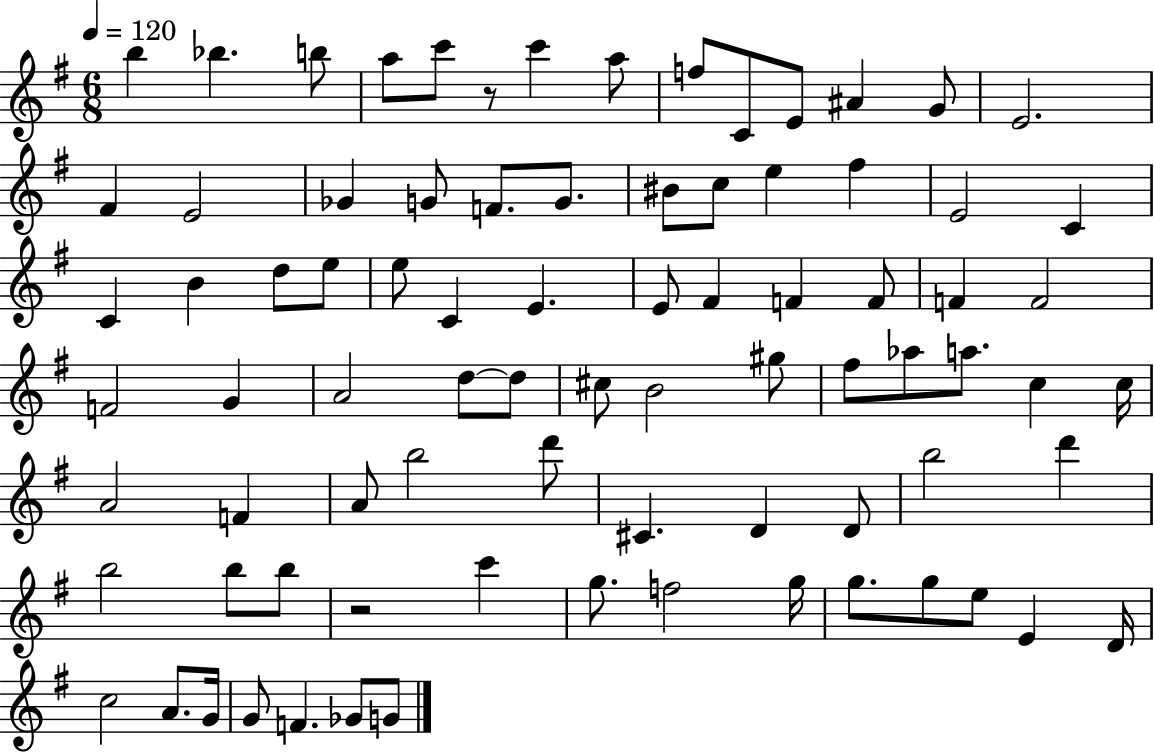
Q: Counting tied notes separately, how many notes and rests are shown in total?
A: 82